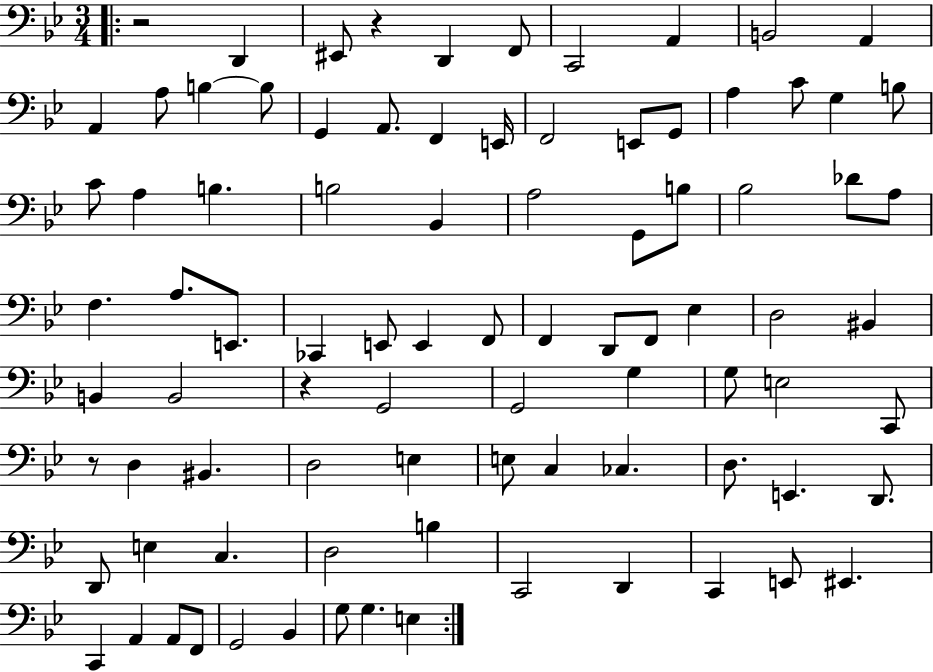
{
  \clef bass
  \numericTimeSignature
  \time 3/4
  \key bes \major
  \repeat volta 2 { \bar ".|:" r2 d,4 | eis,8 r4 d,4 f,8 | c,2 a,4 | b,2 a,4 | \break a,4 a8 b4~ b8 | g,4 a,8. f,4 e,16 | f,2 e,8 g,8 | a4 c'8 g4 b8 | \break c'8 a4 b4. | b2 bes,4 | a2 g,8 b8 | bes2 des'8 a8 | \break f4. a8. e,8. | ces,4 e,8 e,4 f,8 | f,4 d,8 f,8 ees4 | d2 bis,4 | \break b,4 b,2 | r4 g,2 | g,2 g4 | g8 e2 c,8 | \break r8 d4 bis,4. | d2 e4 | e8 c4 ces4. | d8. e,4. d,8. | \break d,8 e4 c4. | d2 b4 | c,2 d,4 | c,4 e,8 eis,4. | \break c,4 a,4 a,8 f,8 | g,2 bes,4 | g8 g4. e4 | }
}